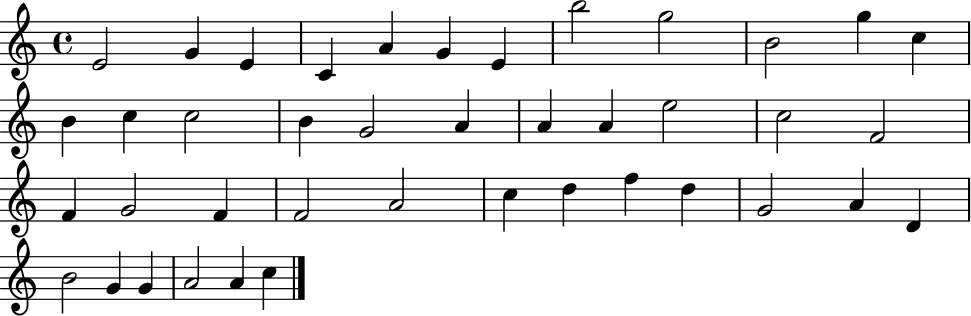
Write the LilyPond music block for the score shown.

{
  \clef treble
  \time 4/4
  \defaultTimeSignature
  \key c \major
  e'2 g'4 e'4 | c'4 a'4 g'4 e'4 | b''2 g''2 | b'2 g''4 c''4 | \break b'4 c''4 c''2 | b'4 g'2 a'4 | a'4 a'4 e''2 | c''2 f'2 | \break f'4 g'2 f'4 | f'2 a'2 | c''4 d''4 f''4 d''4 | g'2 a'4 d'4 | \break b'2 g'4 g'4 | a'2 a'4 c''4 | \bar "|."
}